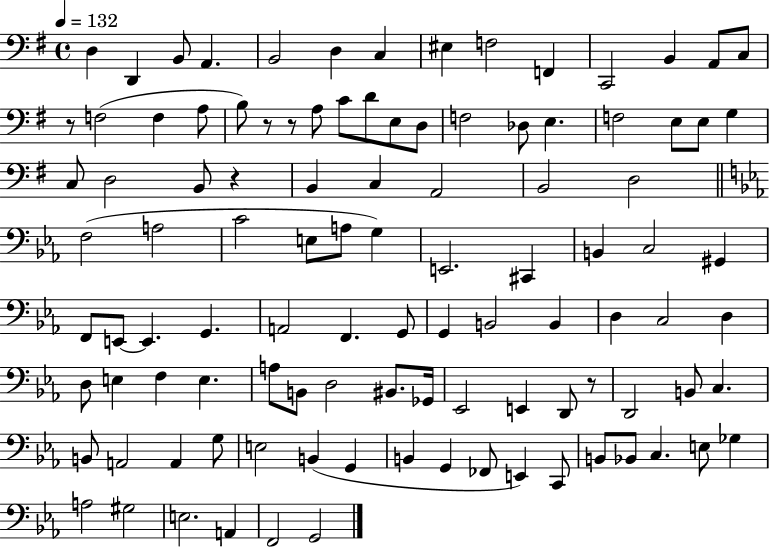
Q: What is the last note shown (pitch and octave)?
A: G2